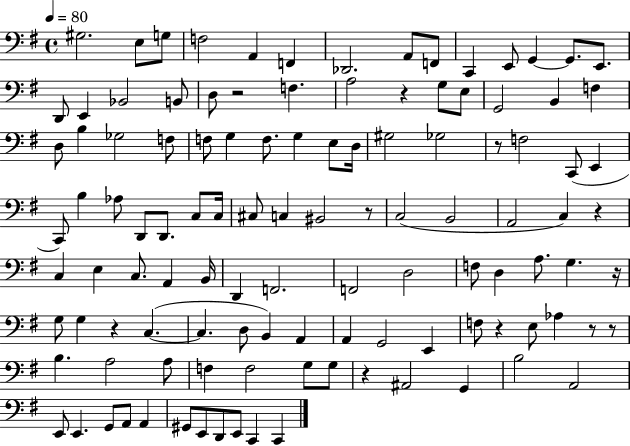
G#3/h. E3/e G3/e F3/h A2/q F2/q Db2/h. A2/e F2/e C2/q E2/e G2/q G2/e. E2/e. D2/e E2/q Bb2/h B2/e D3/e R/h F3/q. A3/h R/q G3/e E3/e G2/h B2/q F3/q D3/e B3/q Gb3/h F3/e F3/e G3/q F3/e. G3/q E3/e D3/s G#3/h Gb3/h R/e F3/h C2/e E2/q C2/e B3/q Ab3/e D2/e D2/e. C3/e C3/s C#3/e C3/q B#2/h R/e C3/h B2/h A2/h C3/q R/q C3/q E3/q C3/e. A2/q B2/s D2/q F2/h. F2/h D3/h F3/e D3/q A3/e. G3/q. R/s G3/e G3/q R/q C3/q. C3/q. D3/e B2/q A2/q A2/q G2/h E2/q F3/e R/q E3/e Ab3/q R/e R/e B3/q. A3/h A3/e F3/q F3/h G3/e G3/e R/q A#2/h G2/q B3/h A2/h E2/e E2/q. G2/e A2/e A2/q G#2/e E2/e D2/e E2/e C2/q C2/q